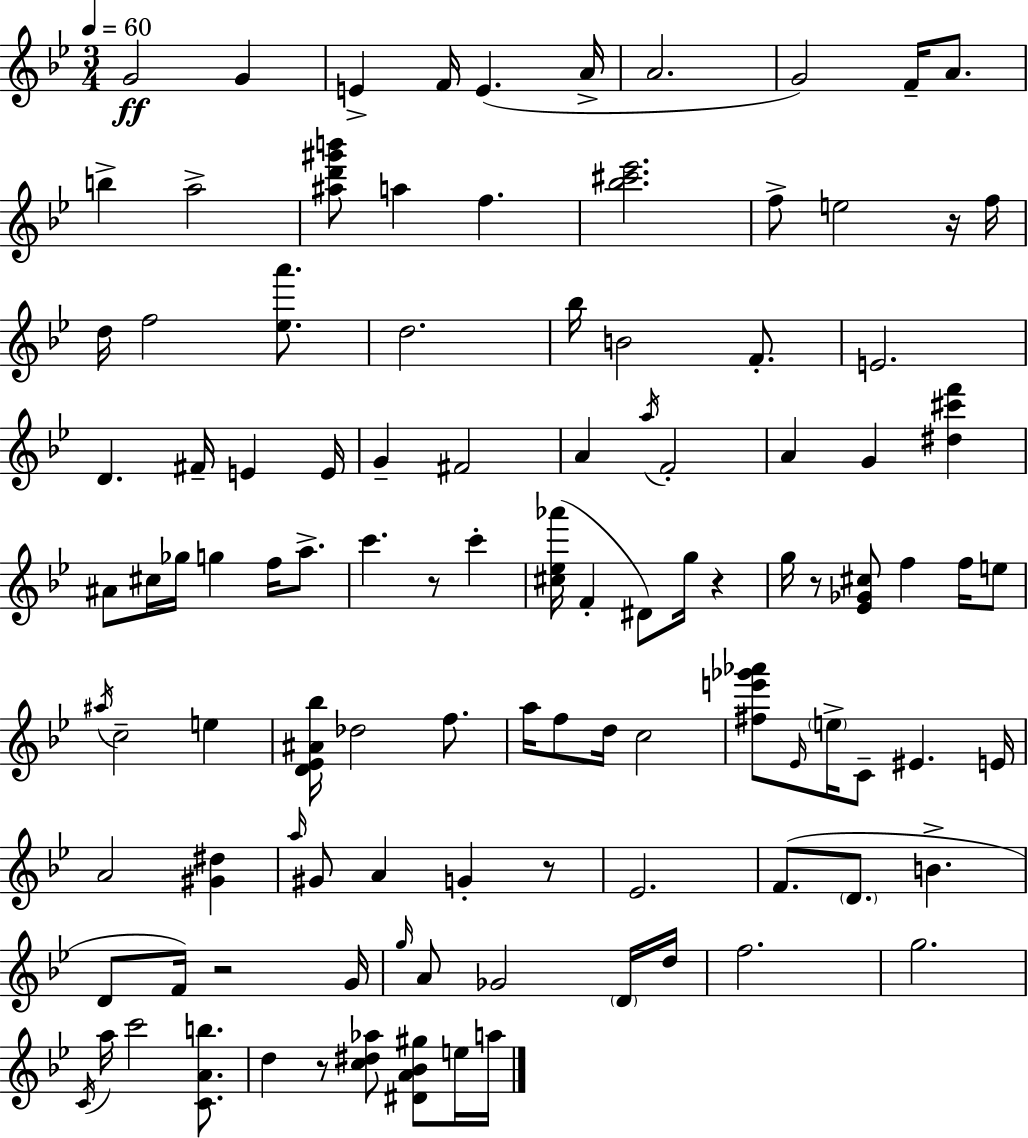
G4/h G4/q E4/q F4/s E4/q. A4/s A4/h. G4/h F4/s A4/e. B5/q A5/h [A#5,D6,G#6,B6]/e A5/q F5/q. [Bb5,C#6,Eb6]/h. F5/e E5/h R/s F5/s D5/s F5/h [Eb5,A6]/e. D5/h. Bb5/s B4/h F4/e. E4/h. D4/q. F#4/s E4/q E4/s G4/q F#4/h A4/q {A5/s} F4/h A4/q G4/q [D#5,C#6,F6]/q A#4/e C#5/s Gb5/s G5/q F5/s A5/e. C6/q. R/e C6/q [C#5,Eb5,Ab6]/s F4/q D#4/e G5/s R/q G5/s R/e [Eb4,Gb4,C#5]/e F5/q F5/s E5/e {A#5/s} C5/h E5/q [D4,Eb4,A#4,Bb5]/s Db5/h F5/e. A5/s F5/e D5/s C5/h [F#5,E6,Gb6,Ab6]/e {Eb4/s} E5/s C4/e E#4/q. E4/s A4/h [G#4,D#5]/q {A5/s} G#4/e A4/q G4/q R/e Eb4/h. F4/e. D4/e. B4/q. D4/e F4/s R/h G4/s {G5/s} A4/e Gb4/h D4/s D5/s F5/h. G5/h. {C4/s} A5/s C6/h [C4,A4,B5]/e. D5/q R/e [C5,D#5,Ab5]/e [D#4,A4,Bb4,G#5]/e E5/s A5/s